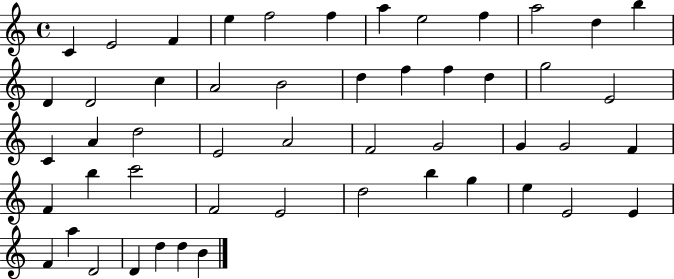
{
  \clef treble
  \time 4/4
  \defaultTimeSignature
  \key c \major
  c'4 e'2 f'4 | e''4 f''2 f''4 | a''4 e''2 f''4 | a''2 d''4 b''4 | \break d'4 d'2 c''4 | a'2 b'2 | d''4 f''4 f''4 d''4 | g''2 e'2 | \break c'4 a'4 d''2 | e'2 a'2 | f'2 g'2 | g'4 g'2 f'4 | \break f'4 b''4 c'''2 | f'2 e'2 | d''2 b''4 g''4 | e''4 e'2 e'4 | \break f'4 a''4 d'2 | d'4 d''4 d''4 b'4 | \bar "|."
}